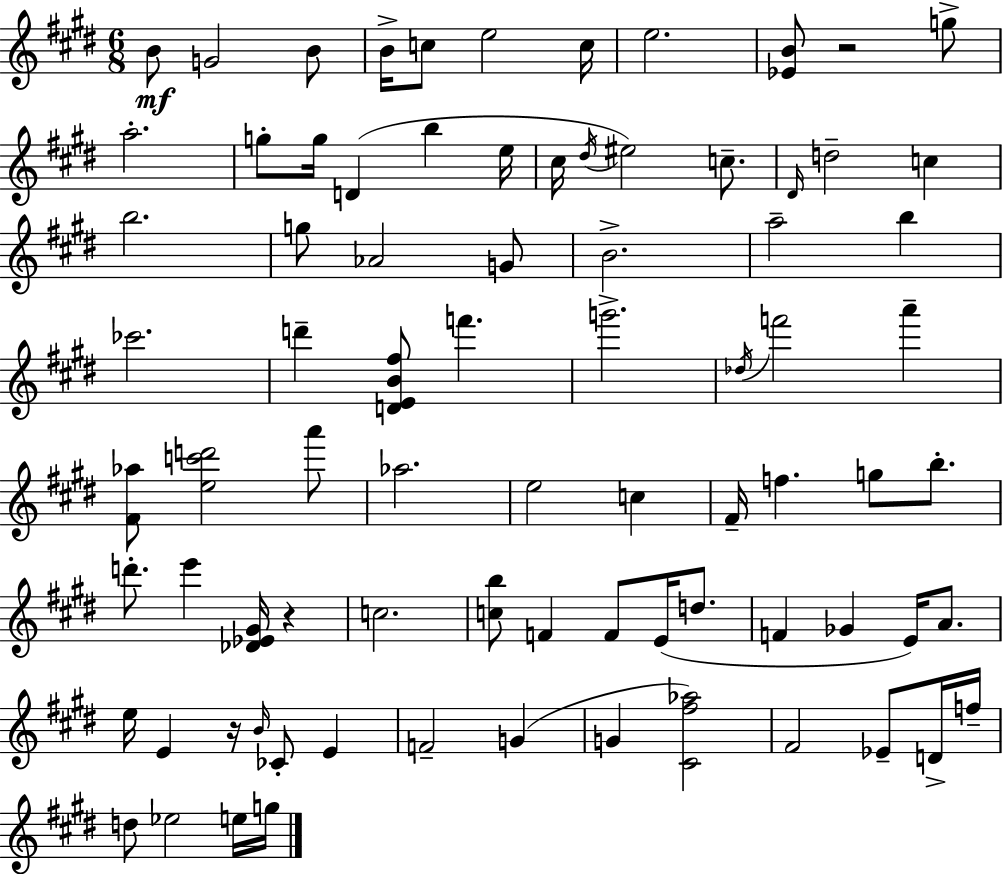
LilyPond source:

{
  \clef treble
  \numericTimeSignature
  \time 6/8
  \key e \major
  b'8\mf g'2 b'8 | b'16-> c''8 e''2 c''16 | e''2. | <ees' b'>8 r2 g''8-> | \break a''2.-. | g''8-. g''16 d'4( b''4 e''16 | cis''16 \acciaccatura { dis''16 }) eis''2 c''8.-- | \grace { dis'16 } d''2-- c''4 | \break b''2. | g''8 aes'2 g'8 | b'2.-> | a''2-- b''4 | \break ces'''2. | d'''4-- <d' e' b' fis''>8 f'''4. | g'''2.-> | \acciaccatura { des''16 } f'''2 a'''4-- | \break <fis' aes''>8 <e'' c''' d'''>2 a'''8 | aes''2. | e''2 c''4 | fis'16-- f''4. g''8 b''8.-. | \break d'''8.-. e'''4 <des' ees' gis'>16 r4 | c''2. | <c'' b''>8 f'4 f'8 e'16( d''8. | f'4 ges'4 e'16) a'8. | \break e''16 e'4 r16 \grace { b'16 } ces'8-. e'4 | f'2-- g'4( | g'4 <cis' fis'' aes''>2) | fis'2 ees'8-- d'16-> f''16-- | \break d''8 ees''2 e''16 g''16 | \bar "|."
}